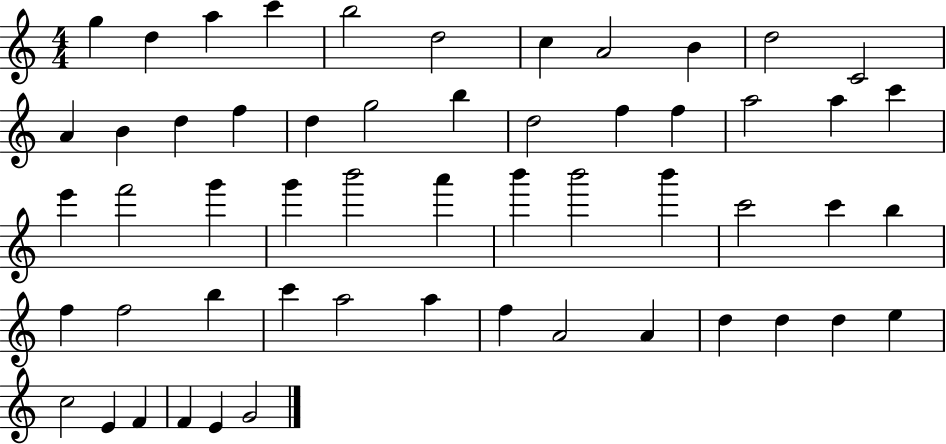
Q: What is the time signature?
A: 4/4